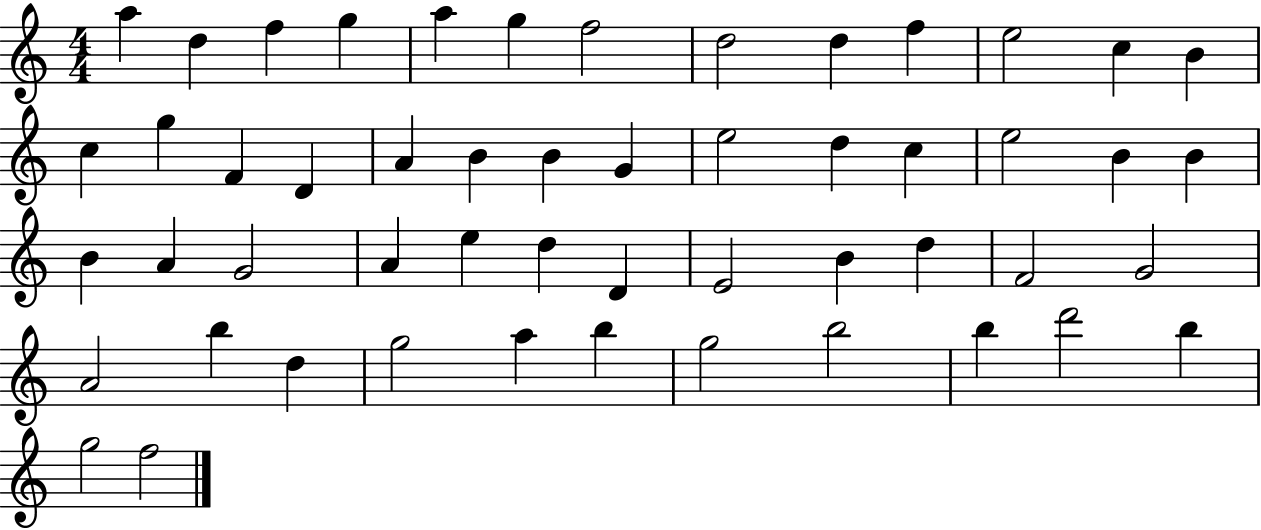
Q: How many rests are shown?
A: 0